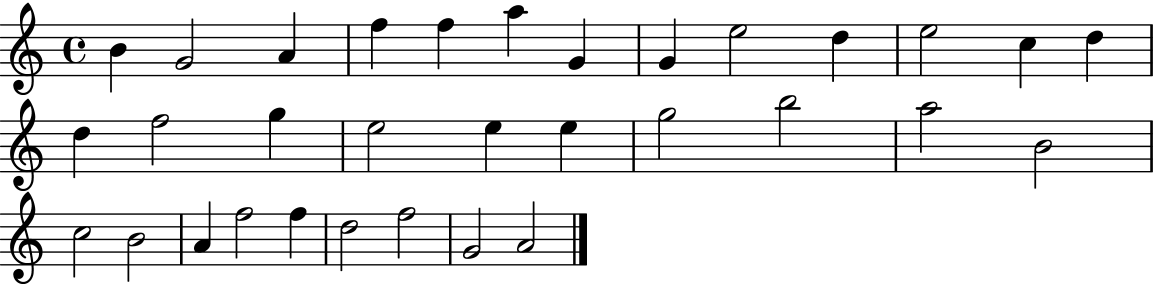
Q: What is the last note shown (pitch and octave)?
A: A4